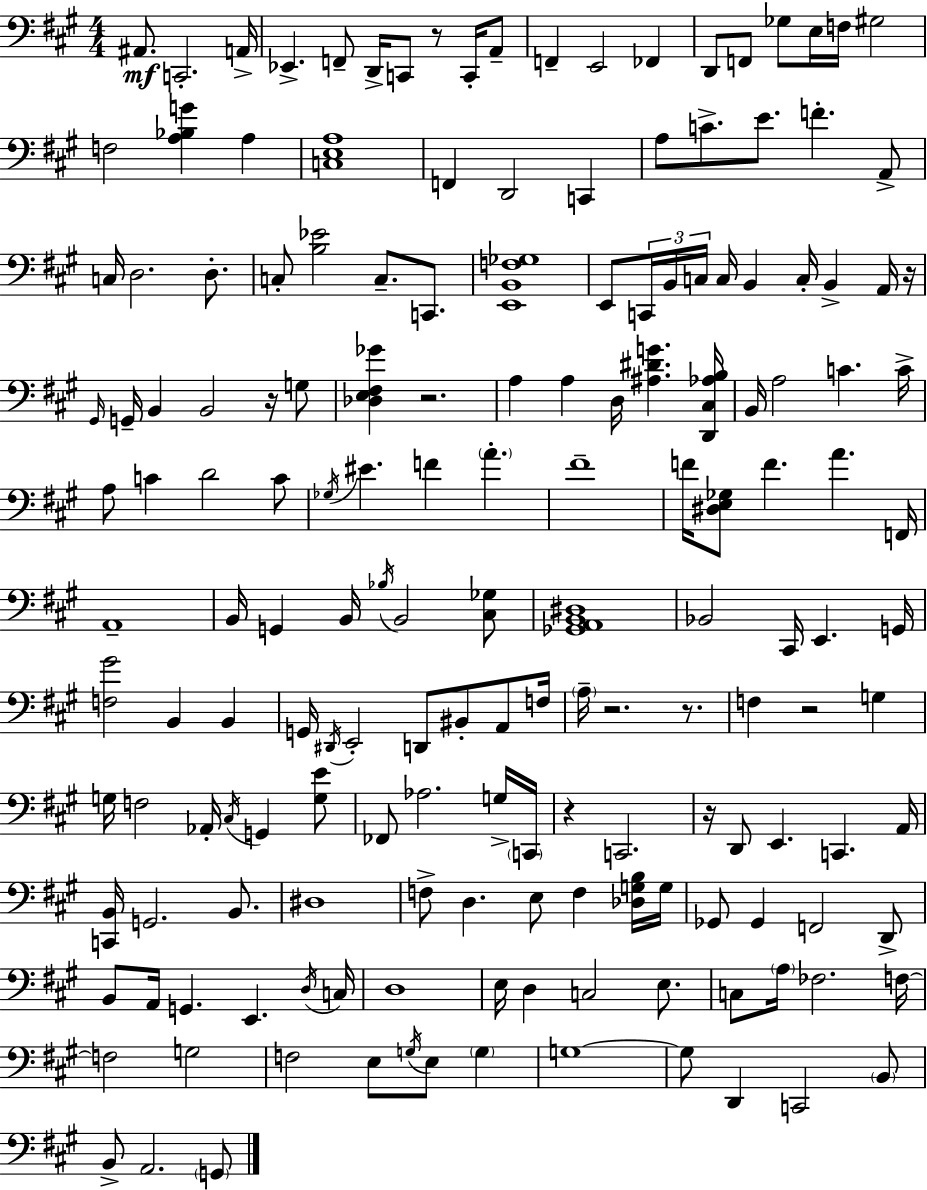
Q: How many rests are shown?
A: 9